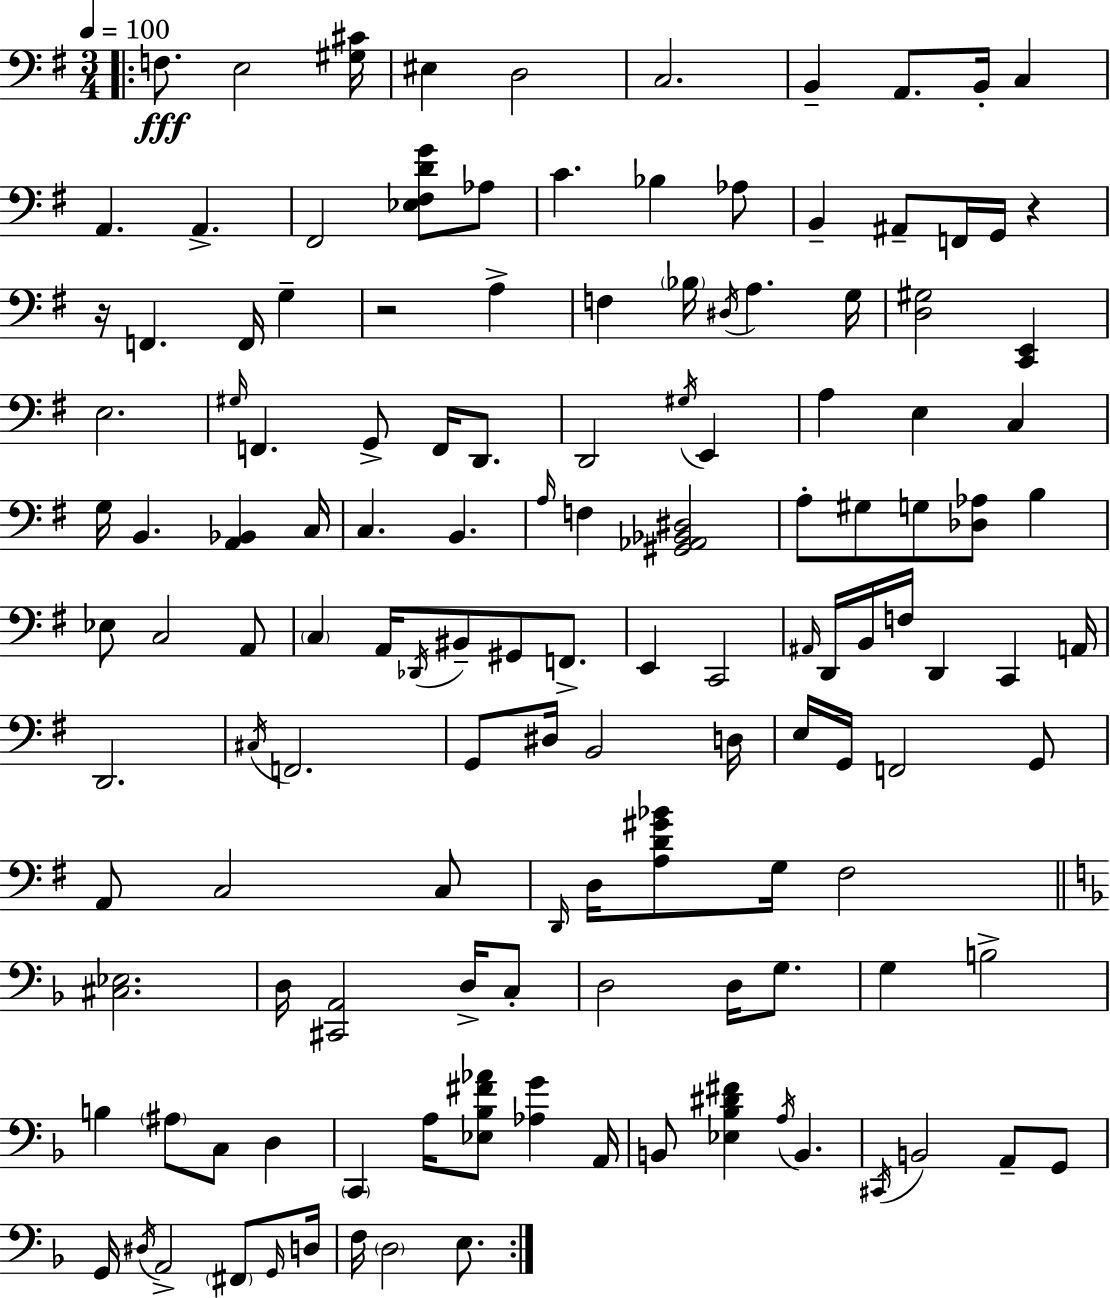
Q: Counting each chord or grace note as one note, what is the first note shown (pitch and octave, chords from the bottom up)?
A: F3